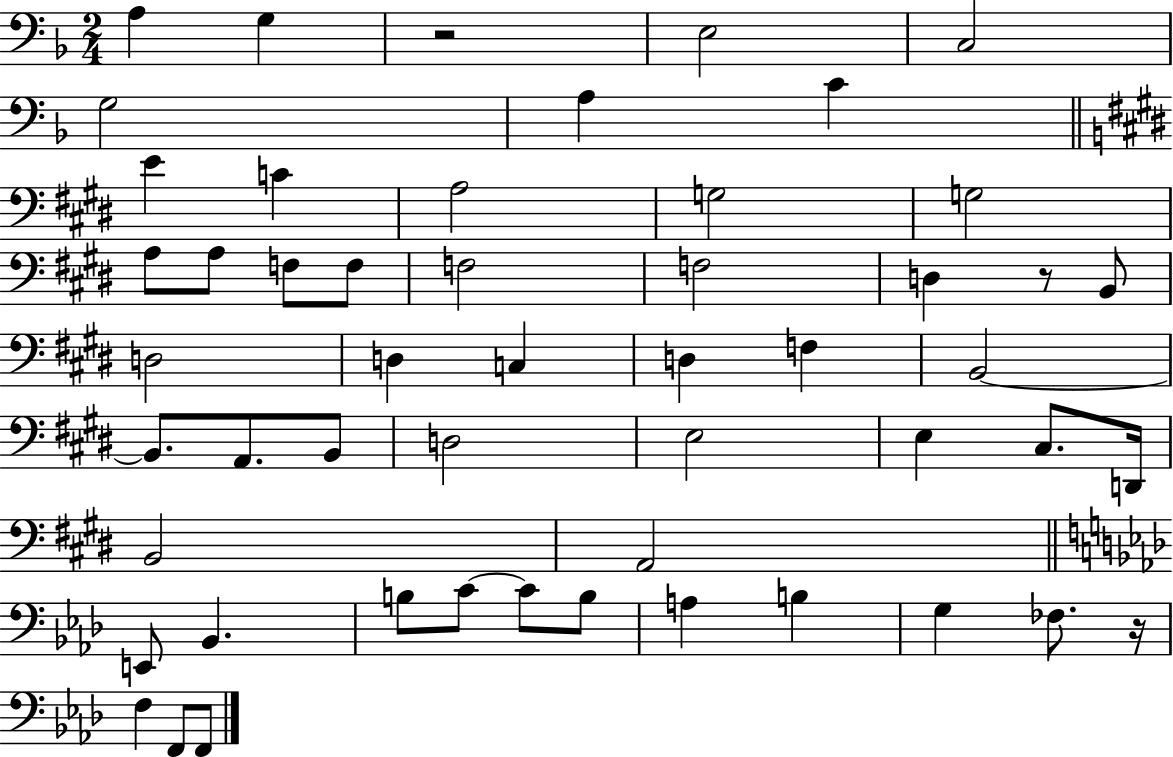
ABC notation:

X:1
T:
M:2/4
L:1/8
K:F clef=bass
A,2 G,2 | z4 | E,4 | C,4 |
G,4 | A,2 C2 ||
K:E clef=bass
E2 =C2 | A,4 | =G,4 | =G,4 |
A, A, =F, =F, | =F,4 | =F,4 | =D,2 z B,, |
=D,4 | =D,2 =C,2 | =D,2 =F,2 | B,,4- |
B,,3/2 A,,3/2 B,, | =D,4 | E,4 | E,2 C,3/2 =D,,/2 |
B,,4 | A,,4 ||
K:Ab clef=bass
=E,, B,,3 | =B, C- C =B, | =A,2 =B,2 | G,2 _F,3/2 z/2 |
F,2 F,, F,, |]